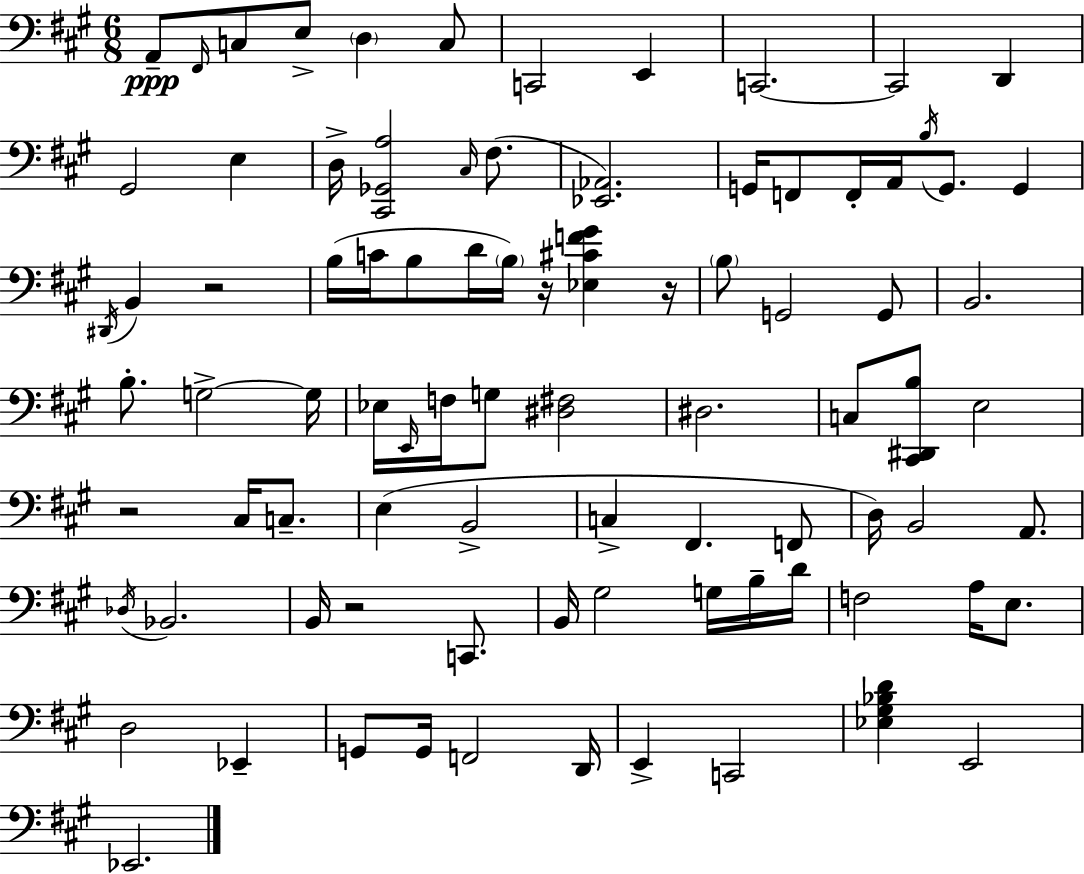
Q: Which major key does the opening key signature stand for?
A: A major